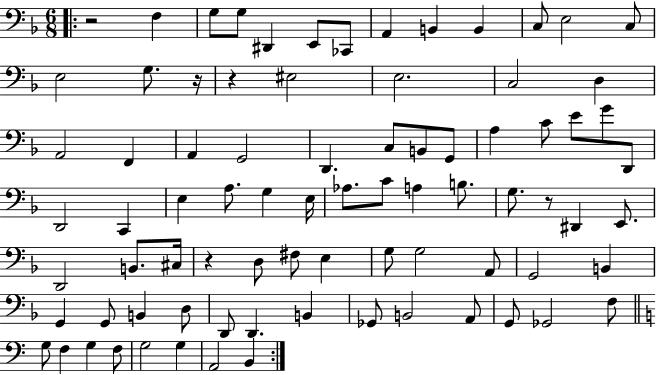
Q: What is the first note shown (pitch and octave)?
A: F3